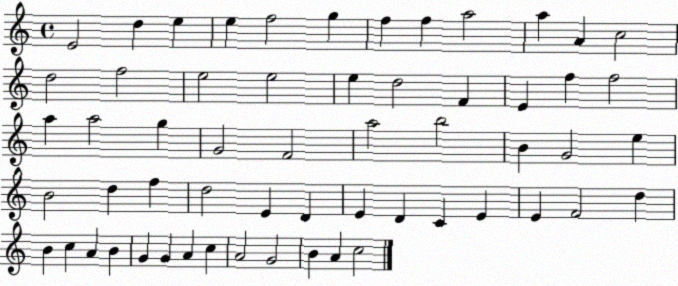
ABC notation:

X:1
T:
M:C
L:1/8
K:C
E4 d2 e2 | e2 f4 g2 | f2 f2 a4 | a2 A2 c4 |
d4 f4 | e4 e4 | e2 d4 F2 | E2 f2 f4 |
a2 a4 g2 | G4 F4 | a4 b4 | B2 G4 e2 |
B4 d2 f2 | d4 E2 D2 | E2 D2 C2 E2 | E2 F4 d2 |
B2 c2 A2 B2 | G2 G2 A2 c2 | A4 G4 | B2 A2 c4 |]